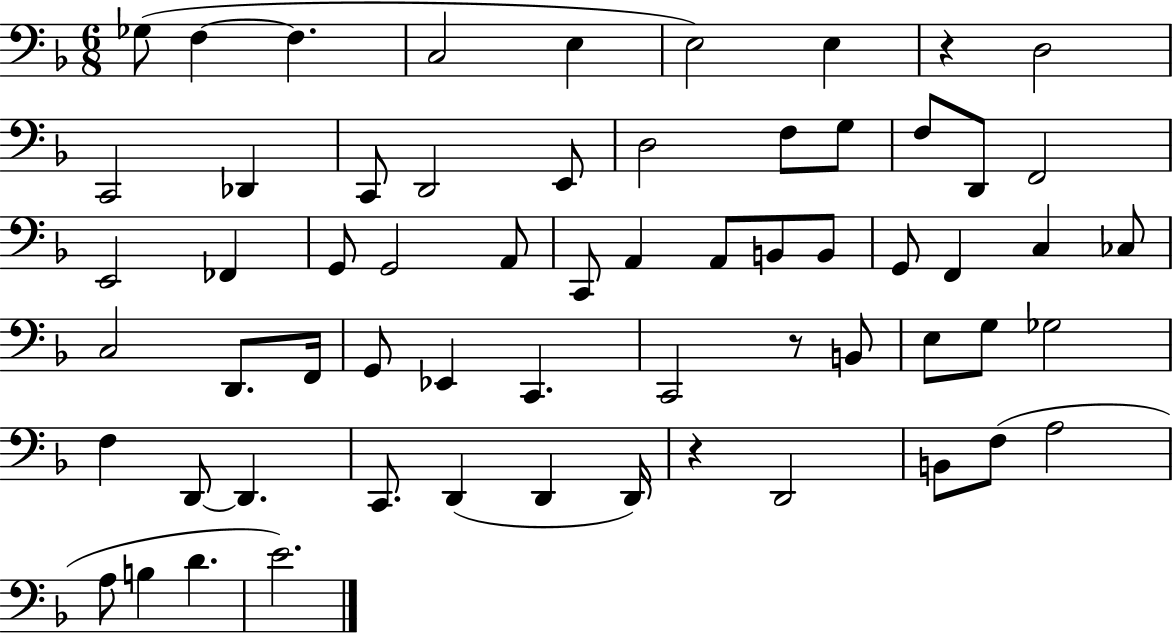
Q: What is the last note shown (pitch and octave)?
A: E4